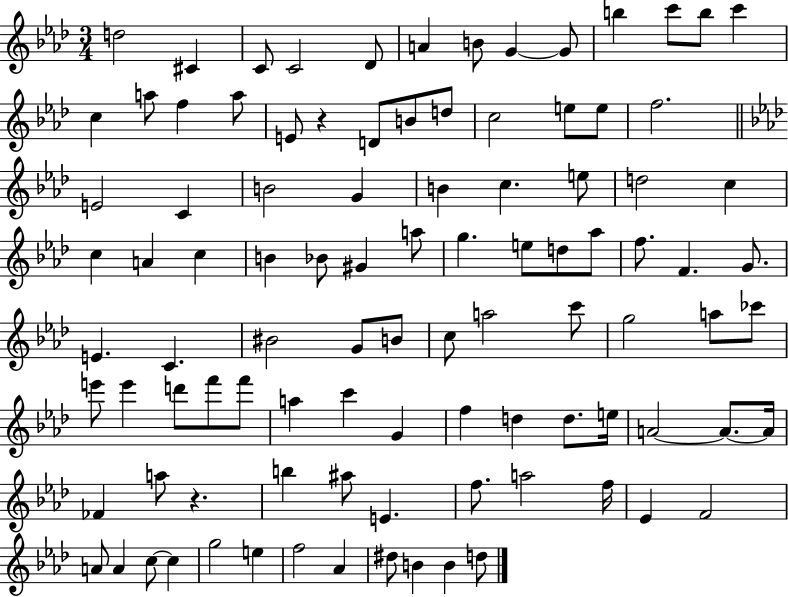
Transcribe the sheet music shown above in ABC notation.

X:1
T:
M:3/4
L:1/8
K:Ab
=d4 ^C2 | C C4 D | =A2 =B G2- G | =b2 c' =b c'2 |
c2 =a f2 =a | =E z2 =D =B =d | c4 =e =e | f6 ||
K:Fm
=E4 C2 | =B4 G2 | =B2 c3 =e | =d4 c2 |
c2 =A2 c2 | =B2 _B ^G2 =a | g3 =e =d a | f3/2 F3 G3/2 |
=E3 C3 | ^B4 G =B | c =a4 c' | g4 =a _c' |
=e' =e'2 =d' f' f' | =a2 c'2 G2 | f2 =d2 =d3/2 =e/2 | =A4- =A3/2- =A/2 |
_F2 =a z3 | =b2 ^a =E3 | f3/2 =a4 f/2 | E2 F4 |
=A =A2 c- c2 | g4 =e2 | f4 A2 | ^d =B2 =B2 =d |]